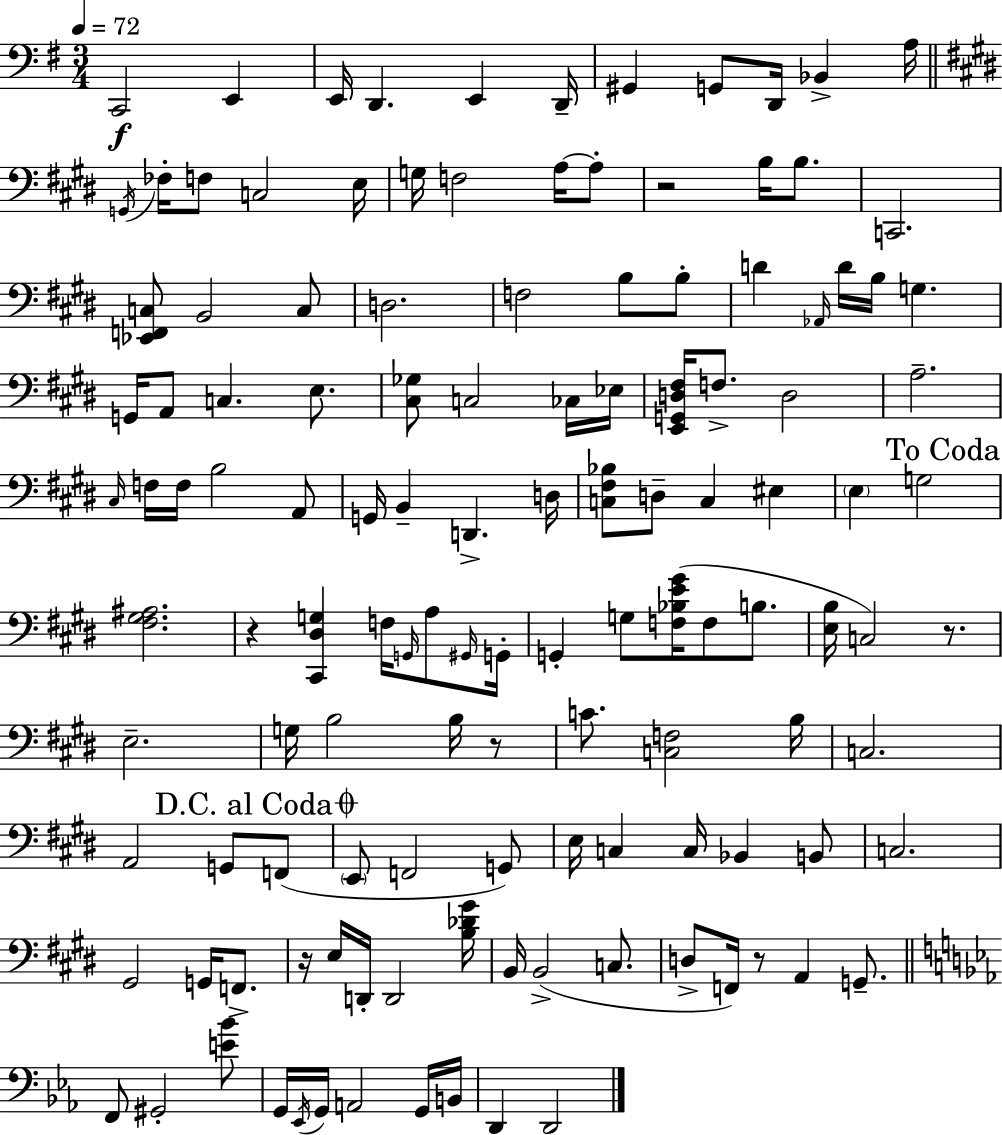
C2/h E2/q E2/s D2/q. E2/q D2/s G#2/q G2/e D2/s Bb2/q A3/s {G2/s} Fb3/s F3/e C3/h E3/s G3/s F3/h A3/s A3/e R/h B3/s B3/e. C2/h. [Eb2,F2,C3]/e B2/h C3/e D3/h. F3/h B3/e B3/e D4/q {Ab2/s} D4/s B3/s G3/q. G2/s A2/e C3/q. E3/e. [C#3,Gb3]/e C3/h Cb3/s Eb3/s [E2,G2,D3,F#3]/s F3/e. D3/h A3/h. {C#3/s} F3/s F3/s B3/h A2/e G2/s B2/q D2/q. D3/s [C3,F#3,Bb3]/e D3/e C3/q E#3/q E3/q G3/h [F#3,G#3,A#3]/h. R/q [C#2,D#3,G3]/q F3/s {G2/s} A3/e {G#2/s} G2/s G2/q G3/e [F3,Bb3,E4,G#4]/s F3/e B3/e. [E3,B3]/s C3/h R/e. E3/h. G3/s B3/h B3/s R/e C4/e. [C3,F3]/h B3/s C3/h. A2/h G2/e F2/e E2/e F2/h G2/e E3/s C3/q C3/s Bb2/q B2/e C3/h. G#2/h G2/s F2/e. R/s E3/s D2/s D2/h [B3,Db4,G#4]/s B2/s B2/h C3/e. D3/e F2/s R/e A2/q G2/e. F2/e G#2/h [E4,Bb4]/e G2/s {Eb2/s} G2/s A2/h G2/s B2/s D2/q D2/h